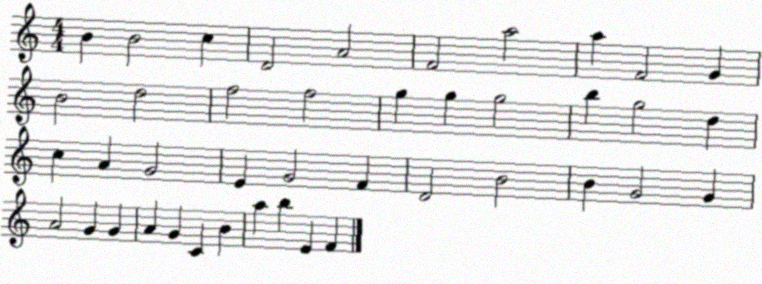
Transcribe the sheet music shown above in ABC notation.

X:1
T:
M:4/4
L:1/8
K:C
B2 B4 c2 | D4 A4 | F4 a4 | a2 F4 G2 |
B4 d4 | f4 f4 | g2 g2 g4 | b2 g4 d2 |
c2 A2 G4 | E2 G4 F2 | D4 B4 | B2 G4 G2 |
A4 G2 G2 | A2 G2 C2 B2 | a2 b2 E2 F2 |]